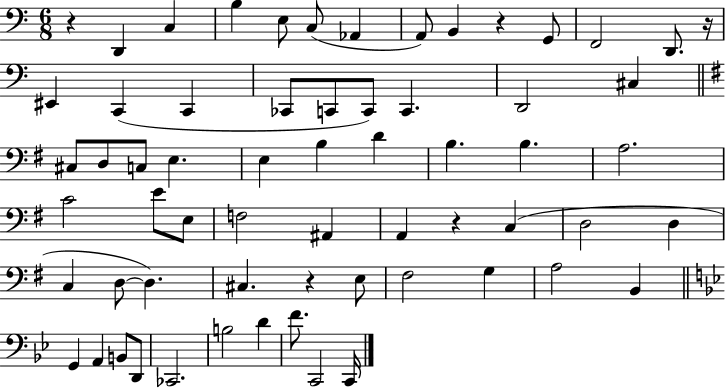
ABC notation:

X:1
T:
M:6/8
L:1/8
K:C clef=bass
z2 D,,2 C,2 | B,2 E, (C, _A,,2 | A,,) B,,2 z2 G,, | F,,4 D,,3/2 z/2 |
^E,,2 (C,,2 C,,2 | _C,, =C,, =C,,) =C,,3 | D,,4 ^C,2 ||
K:G clef=bass
^C, D, =C, E,3 | E,2 B,2 D2 | B,3 B,3 | A,6 |
C4 E E, | =F,4 ^A,,2 | A,,2 z2 (C,2 | D,4 D,2 |
C,2 D,- D,3) | ^C,3 z2 E, | F,4 G,2 | A,4 B,,2 ||
K:Bb clef=bass
G,,2 A,,2 =B,, D,, | _C,,6 | =B,4 D2 | F3/2 C,,4 C,,/2 |]